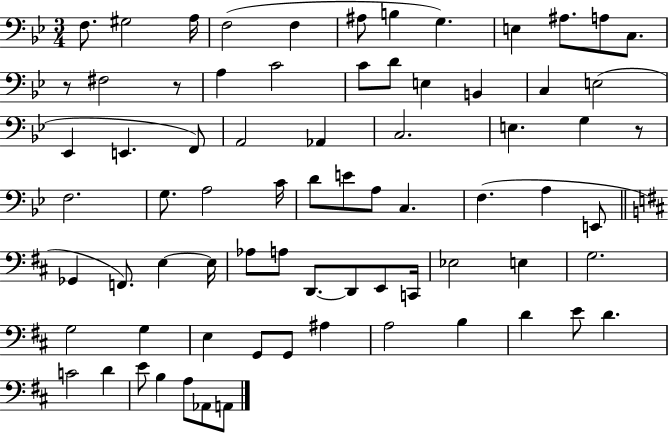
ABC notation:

X:1
T:
M:3/4
L:1/8
K:Bb clef=bass
F,3/2 ^G,4 A,/2 | (F,4 F,2 | ^A, =B,2 G,3) | =E,2 ^A,3/2 =A, C,3/2 |
z ^F,4 z | A,2 C4 | C D =E,2 =B,,2 | C,2 (=E,4 |
E,,2 =E,,3 F,,) | A,,4 _A,,2 | C,6 | =E,3 G,2 z |
F,6 | G,3/2 A,4 C/2 | D =E A, C,3 | (F,3 A,2 =E,, ||
K:D clef=bass
_G,,2 =F,,3/2) E,2- E,/2 | _A, =A, D,,3/2- D,, E,, =C,,/2 | _E,4 =E,2 | G,6 |
G,4 G,2 | E,2 G,, G,, ^A,2 | A,4 B,2 | D2 E D3 |
=C4 D2 | E B,2 A, _A,, =A,, |]